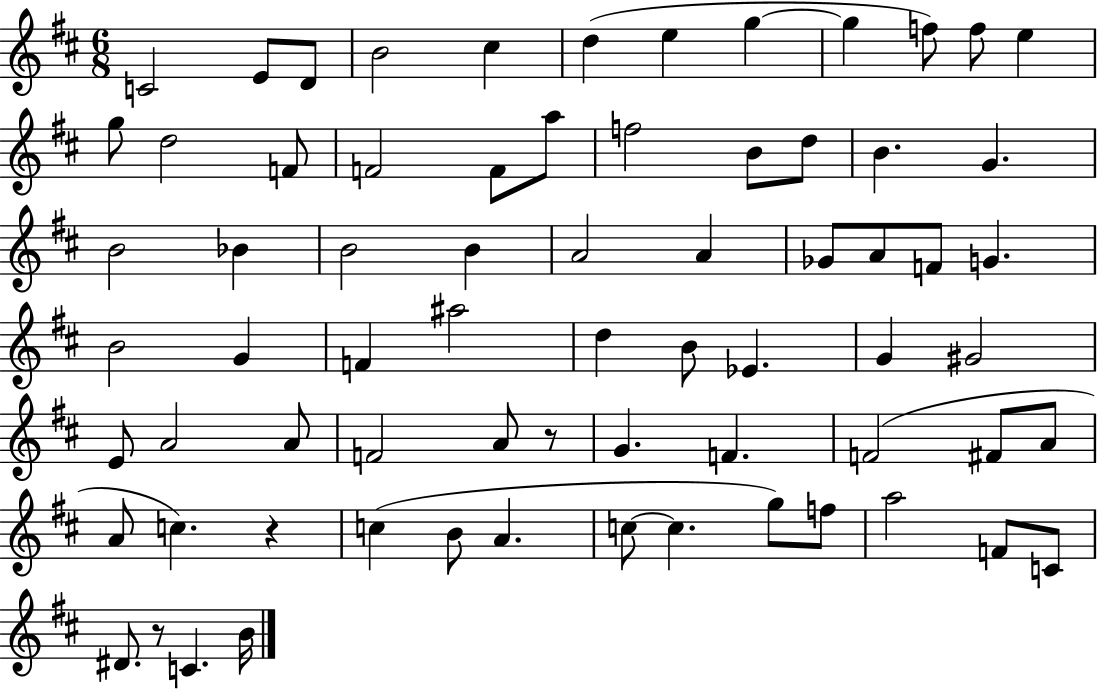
{
  \clef treble
  \numericTimeSignature
  \time 6/8
  \key d \major
  c'2 e'8 d'8 | b'2 cis''4 | d''4( e''4 g''4~ | g''4 f''8) f''8 e''4 | \break g''8 d''2 f'8 | f'2 f'8 a''8 | f''2 b'8 d''8 | b'4. g'4. | \break b'2 bes'4 | b'2 b'4 | a'2 a'4 | ges'8 a'8 f'8 g'4. | \break b'2 g'4 | f'4 ais''2 | d''4 b'8 ees'4. | g'4 gis'2 | \break e'8 a'2 a'8 | f'2 a'8 r8 | g'4. f'4. | f'2( fis'8 a'8 | \break a'8 c''4.) r4 | c''4( b'8 a'4. | c''8~ c''4. g''8) f''8 | a''2 f'8 c'8 | \break dis'8. r8 c'4. b'16 | \bar "|."
}